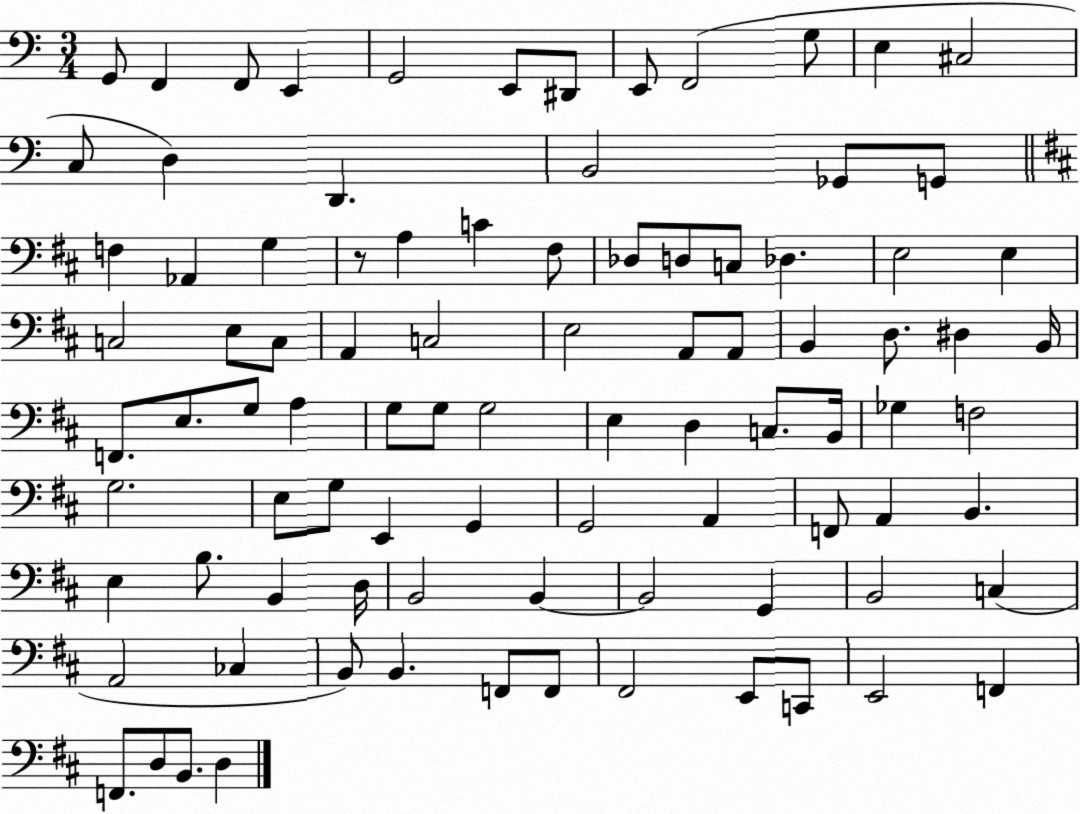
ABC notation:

X:1
T:
M:3/4
L:1/8
K:C clef=bass
G,, F,,2 F,, E,,2 | G,,4 E,, ^D,, | E,, (F,,4 G, | E,2 ^C,4 |
C, D,2) D,,3 | B,,4 _G,, =G,, ||
K:D clef=bass
=F,2 _A,,2 G,2 | z A,2 =C2 F, | _D, =D, =C, _D,3 | E,4 E,2 |
=C,4 E, =C, | A,,2 =C,4 | E,4 A,, A,, | B,,2 D,3/2 ^D,2 B,,/2 |
=F,,3/2 E,3/2 G, A,2 | G, G, G,4 | E,2 D,2 =C,3/2 B,,/2 | _G,2 =F,4 |
G,6 | E, G, E,,2 G,,2 | G,,4 A,,2 | =F,, A,,2 B,,3 |
E,2 B,3/2 B,,2 D,/2 | B,,4 B,,2- | B,,4 G,,2 | B,,4 (=C,2 |
A,,4 _C,2 | B,,) B,,3 =F,, =F,, | F,,4 E,, =C,, | E,,4 =F,,2 |
=F,,3/2 D, B,,3/2 D,2 |]